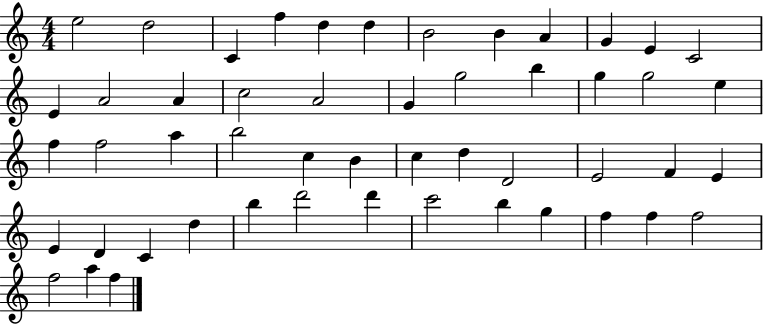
X:1
T:
M:4/4
L:1/8
K:C
e4 d4 | C2 f2 d2 d2 | B4 B2 A2 | G2 E2 C4 |
E2 A4 A2 | c4 A4 | G2 g4 b2 | g2 g4 e2 |
f2 f4 a2 | b4 c2 B2 | c2 d2 D4 | E4 F2 E2 |
E2 D2 C2 d2 | b2 d'4 d'2 | c'4 b2 g2 | f2 f2 f4 |
f4 a2 f2 |]